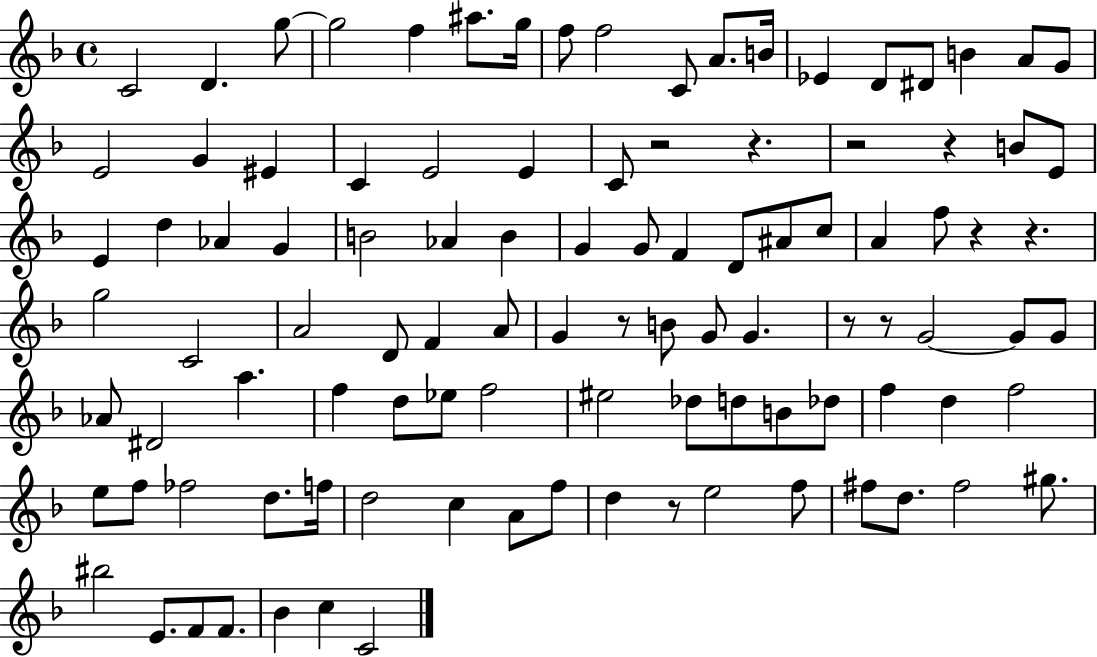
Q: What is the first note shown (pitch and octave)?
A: C4